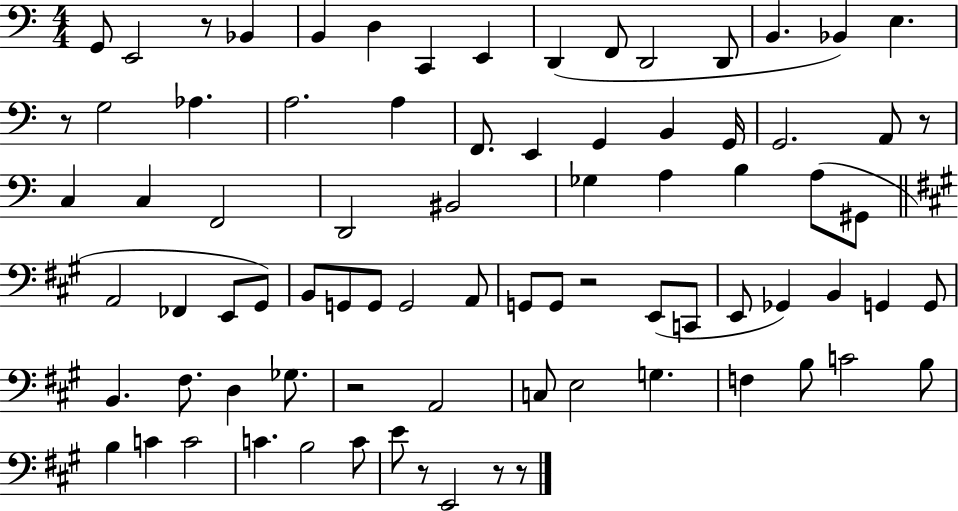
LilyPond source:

{
  \clef bass
  \numericTimeSignature
  \time 4/4
  \key c \major
  g,8 e,2 r8 bes,4 | b,4 d4 c,4 e,4 | d,4( f,8 d,2 d,8 | b,4. bes,4) e4. | \break r8 g2 aes4. | a2. a4 | f,8. e,4 g,4 b,4 g,16 | g,2. a,8 r8 | \break c4 c4 f,2 | d,2 bis,2 | ges4 a4 b4 a8( gis,8 | \bar "||" \break \key a \major a,2 fes,4 e,8 gis,8) | b,8 g,8 g,8 g,2 a,8 | g,8 g,8 r2 e,8( c,8 | e,8 ges,4) b,4 g,4 g,8 | \break b,4. fis8. d4 ges8. | r2 a,2 | c8 e2 g4. | f4 b8 c'2 b8 | \break b4 c'4 c'2 | c'4. b2 c'8 | e'8 r8 e,2 r8 r8 | \bar "|."
}